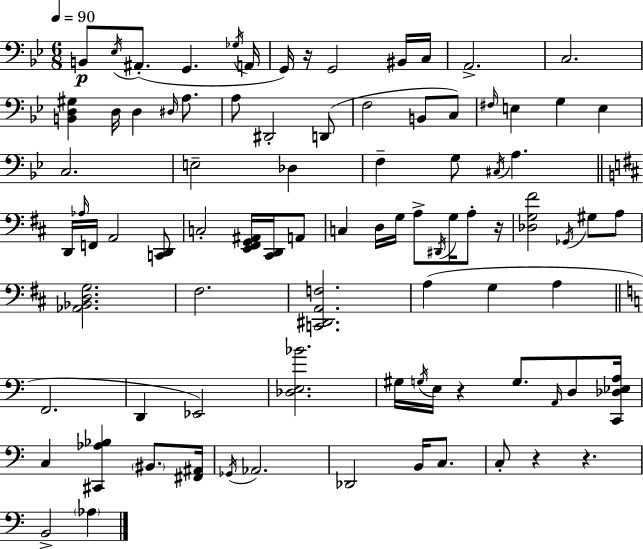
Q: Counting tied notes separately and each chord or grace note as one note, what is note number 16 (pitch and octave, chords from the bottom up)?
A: D#3